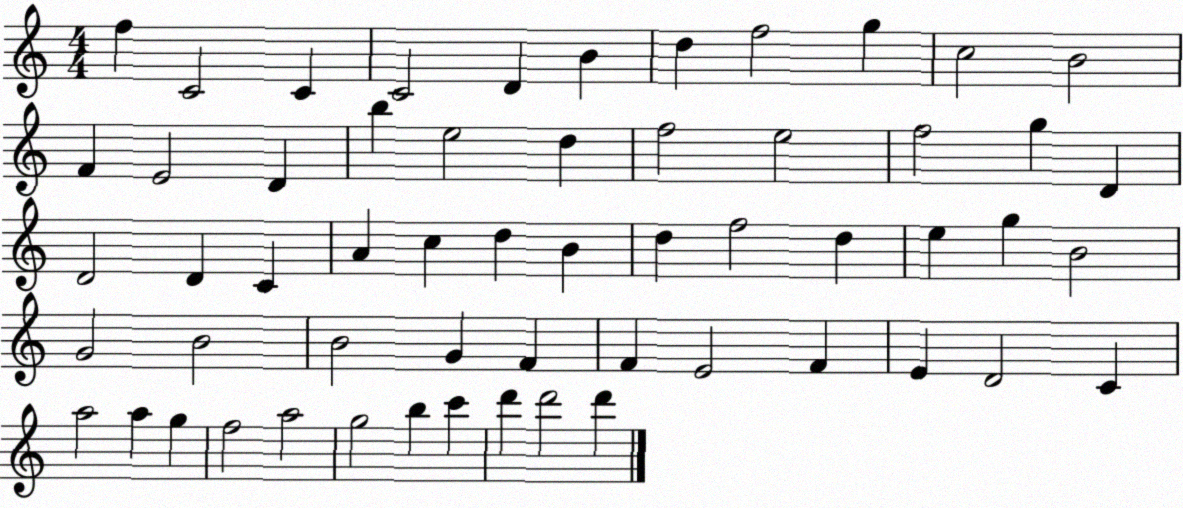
X:1
T:
M:4/4
L:1/8
K:C
f2 C4 C2 | C4 D2 B2 | d2 f4 g2 | c4 B4 |
F2 E4 D2 | b2 e4 d2 | f4 e4 | f4 g2 D2 |
D4 D2 C2 | A2 c2 d2 B2 | d2 f4 d2 | e2 g2 B4 |
G4 B4 | B4 G2 F2 | F2 E4 F2 | E2 D4 C2 |
a4 a2 g2 | f4 a4 | g4 b2 c'2 | d'2 d'4 d'2 |]